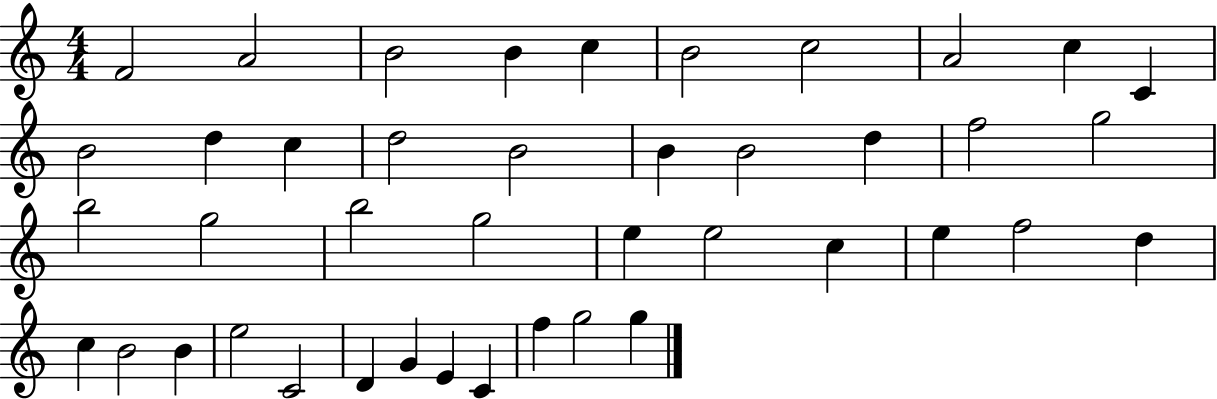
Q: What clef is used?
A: treble